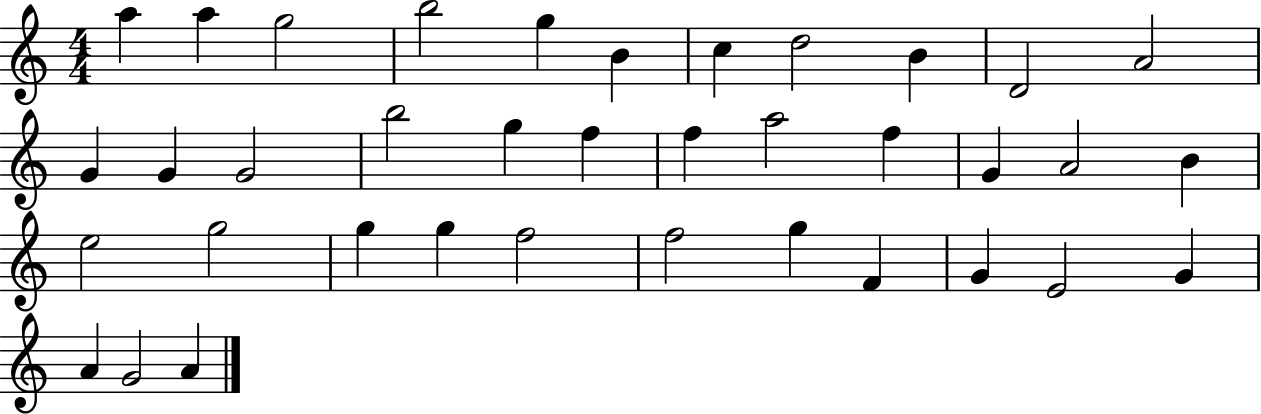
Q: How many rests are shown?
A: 0